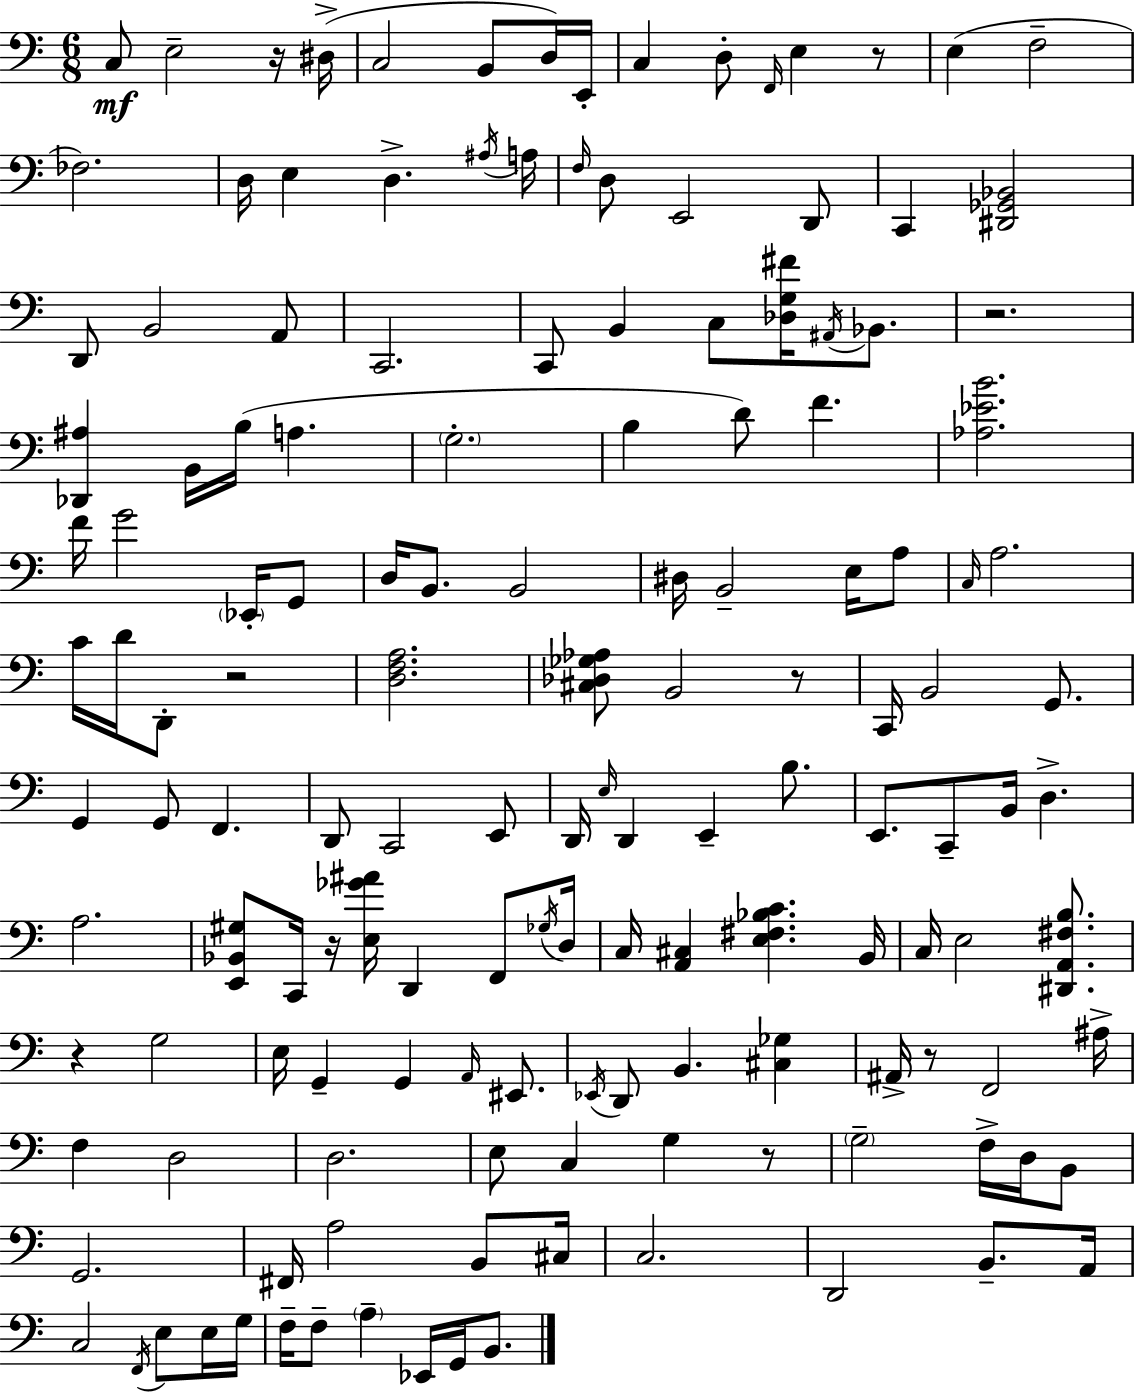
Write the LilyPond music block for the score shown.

{
  \clef bass
  \numericTimeSignature
  \time 6/8
  \key c \major
  c8\mf e2-- r16 dis16->( | c2 b,8 d16) e,16-. | c4 d8-. \grace { f,16 } e4 r8 | e4( f2-- | \break fes2.) | d16 e4 d4.-> \acciaccatura { ais16 } a16 | \grace { f16 } d8 e,2 d,8 | c,4 <dis, ges, bes,>2 | \break d,8 b,2 a,8 | c,2. | c,8 b,4 c8 <des g fis'>16 \acciaccatura { ais,16 } bes,8. | r2. | \break <des, ais>4 b,16 b16( a4. | \parenthesize g2.-. | b4 d'8) f'4. | <aes ees' b'>2. | \break f'16 g'2 \parenthesize ees,16-. g,8 | d16 b,8. b,2 | dis16 b,2-- e16 a8 | \grace { c16 } a2. | \break c'16 d'16 d,8-. r2 | <d f a>2. | <cis des ges aes>8 b,2 r8 | c,16 b,2 g,8. | \break g,4 g,8 f,4. | d,8 c,2 e,8 | d,16 \grace { e16 } d,4 e,4-- b8. | e,8. c,8-- b,16 d4.-> | \break a2. | <e, bes, gis>8 c,16 r16 <e ges' ais'>16 d,4 f,8 \acciaccatura { ges16 } d16 | c16 <a, cis>4 <e fis bes c'>4. b,16 | c16 e2 <dis, a, fis b>8. | \break r4 g2 | e16 g,4-- g,4 \grace { a,16 } eis,8. | \acciaccatura { ees,16 } d,8 b,4. <cis ges>4 | ais,16-> r8 f,2 ais16-> | \break f4 d2 | d2. | e8 c4 g4 r8 | \parenthesize g2-- f16-> d16 b,8 | \break g,2. | fis,16 a2 b,8 cis16 | c2. | d,2 b,8.-- a,16 | \break c2 \acciaccatura { f,16 } e8 e16 g16 | f16-- f8-- \parenthesize a4-- ees,16 g,16 b,8. | \bar "|."
}